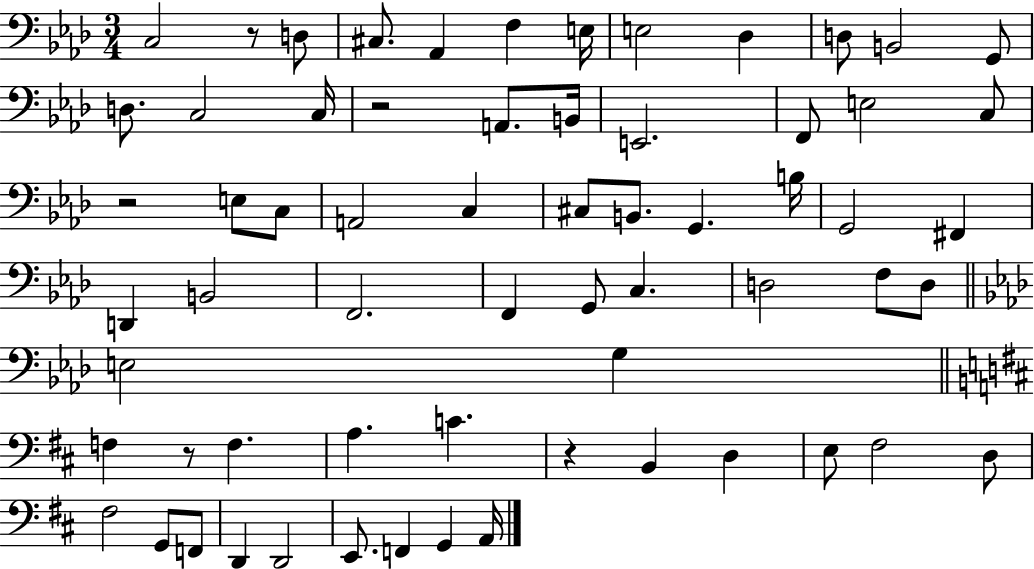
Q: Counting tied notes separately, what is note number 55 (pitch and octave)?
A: D2